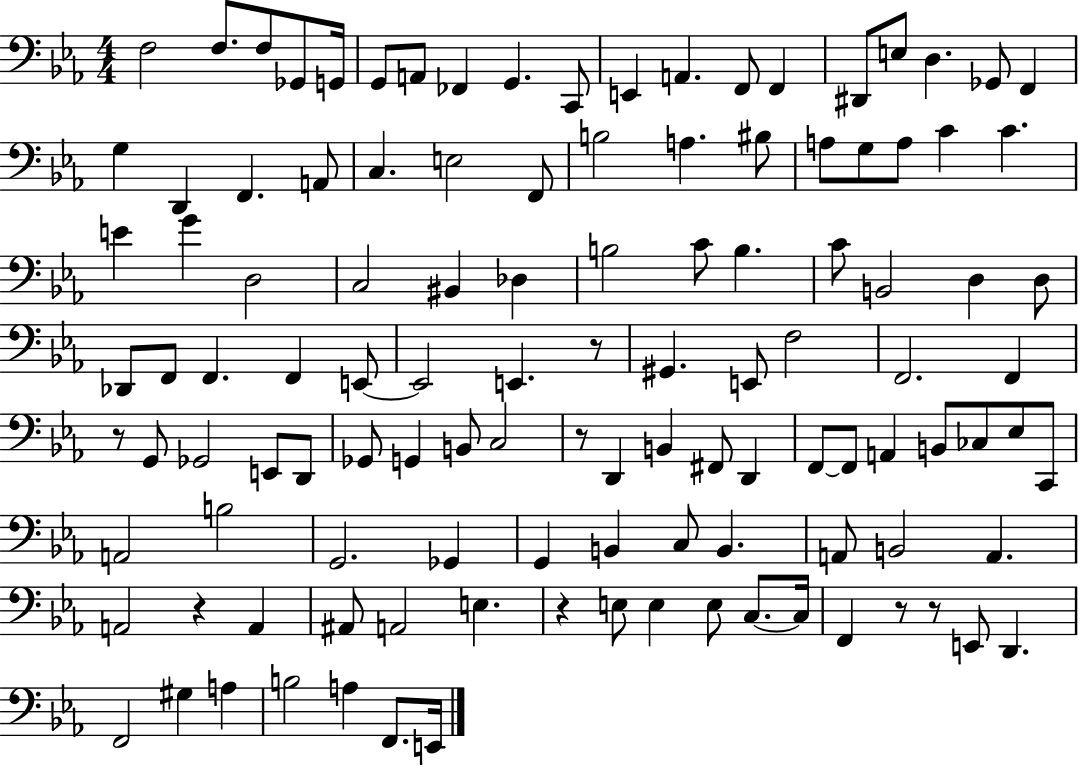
X:1
T:
M:4/4
L:1/8
K:Eb clef=bass
F,4 F,3/2 F, _G,, =G,,/2 | G,, =A,, _F,,2 G,,3 C,, | =E,,2 =A,,3 F,, F,,2 | ^D,, =E, =D,3 _G,, F,,2 |
G,2 D,,2 F,,3 =A,, | C,3 =E,4 F,, | =B,4 =A,3 ^B, | =A, G, =A, C2 C3 |
=E2 G2 D,4 | C,4 ^B,,2 _D,2 | =B,4 C =B,3 | C =B,,4 D,2 D, |
_D,, F,, F,,3 F,,2 =E,,- | =E,,4 =E,,3 z | ^G,,3 =E,, F,4 | F,,6 F,,2 |
z G,, _G,,4 =E,, D,, | _G,, =G,,2 =B,, C,4 | z D,,2 =B,,2 ^F,, D,,2 | F,,- F,, =A,,2 =B,, _C, E, =C,, |
=A,,4 =B,4 | G,,6 _G,,2 | G,,2 =B,,2 C, =B,,3 | =A,, =B,,4 =A,,3 |
=A,,4 z2 =A,,2 | ^A,, =A,,4 =E,3 | z2 =E, =E,2 =E, C,3/2- C,/2 | F,,2 z z =E,, D,,3 |
F,,4 ^G,2 =A,2 | =B,4 =A,2 F,,3/2 =E,,/2 |]